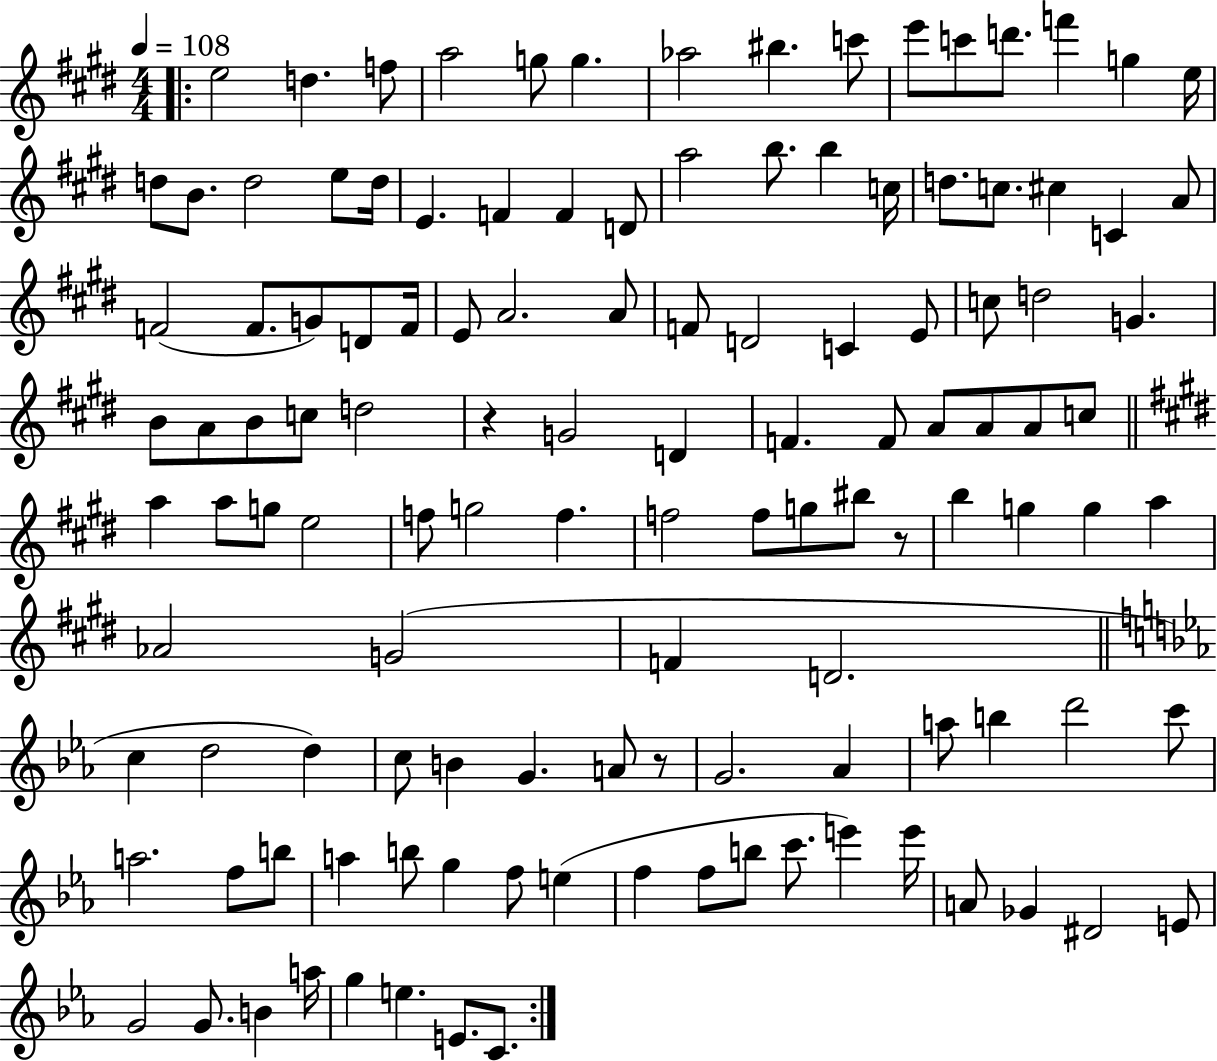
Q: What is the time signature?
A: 4/4